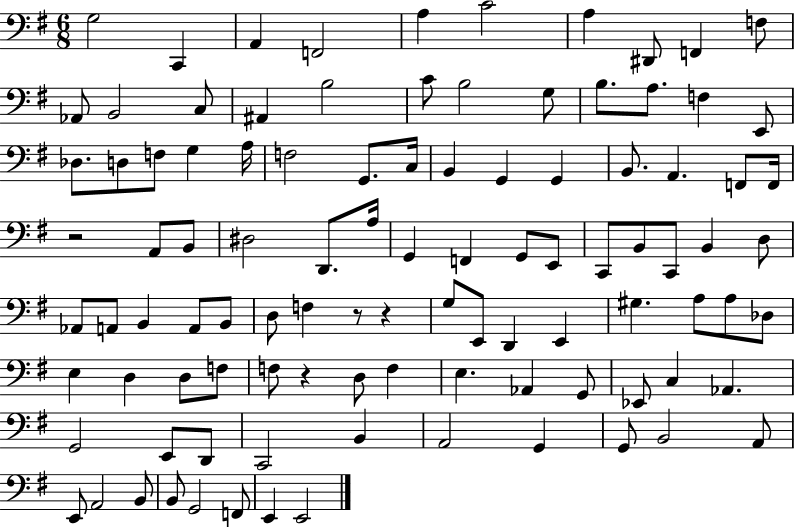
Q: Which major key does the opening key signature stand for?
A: G major